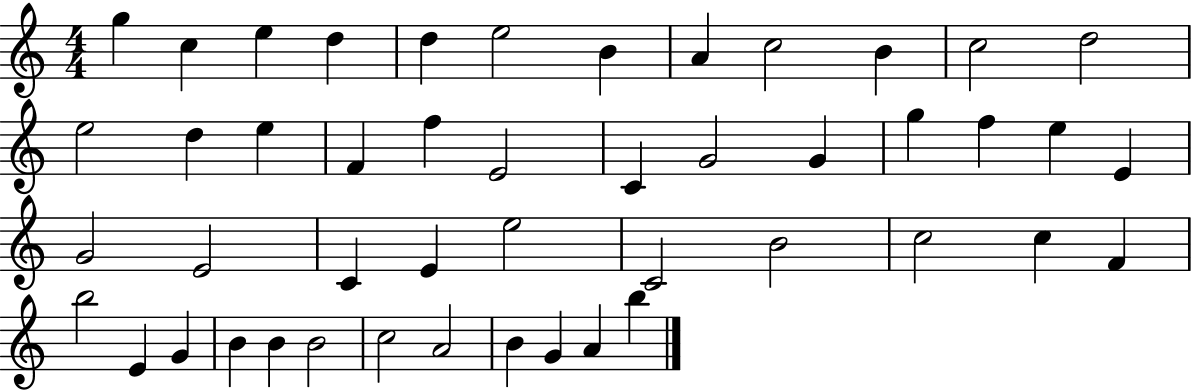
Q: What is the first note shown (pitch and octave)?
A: G5